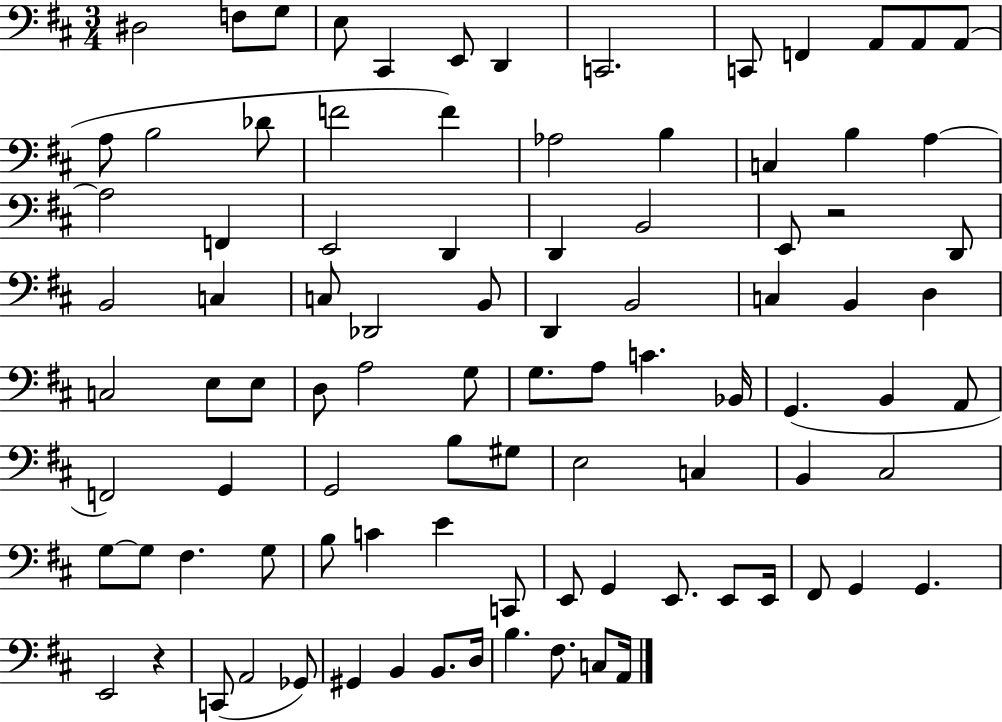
D#3/h F3/e G3/e E3/e C#2/q E2/e D2/q C2/h. C2/e F2/q A2/e A2/e A2/e A3/e B3/h Db4/e F4/h F4/q Ab3/h B3/q C3/q B3/q A3/q A3/h F2/q E2/h D2/q D2/q B2/h E2/e R/h D2/e B2/h C3/q C3/e Db2/h B2/e D2/q B2/h C3/q B2/q D3/q C3/h E3/e E3/e D3/e A3/h G3/e G3/e. A3/e C4/q. Bb2/s G2/q. B2/q A2/e F2/h G2/q G2/h B3/e G#3/e E3/h C3/q B2/q C#3/h G3/e G3/e F#3/q. G3/e B3/e C4/q E4/q C2/e E2/e G2/q E2/e. E2/e E2/s F#2/e G2/q G2/q. E2/h R/q C2/e A2/h Gb2/e G#2/q B2/q B2/e. D3/s B3/q. F#3/e. C3/e A2/s